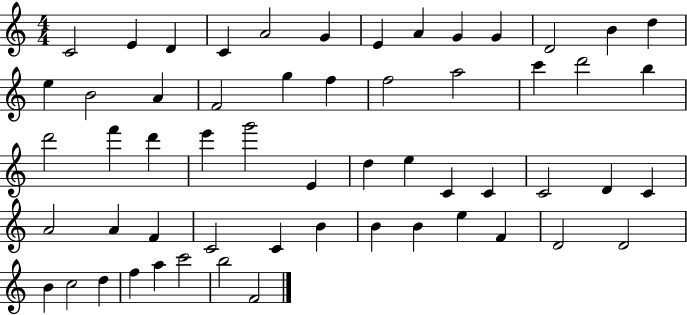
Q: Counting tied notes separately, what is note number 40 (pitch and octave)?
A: F4